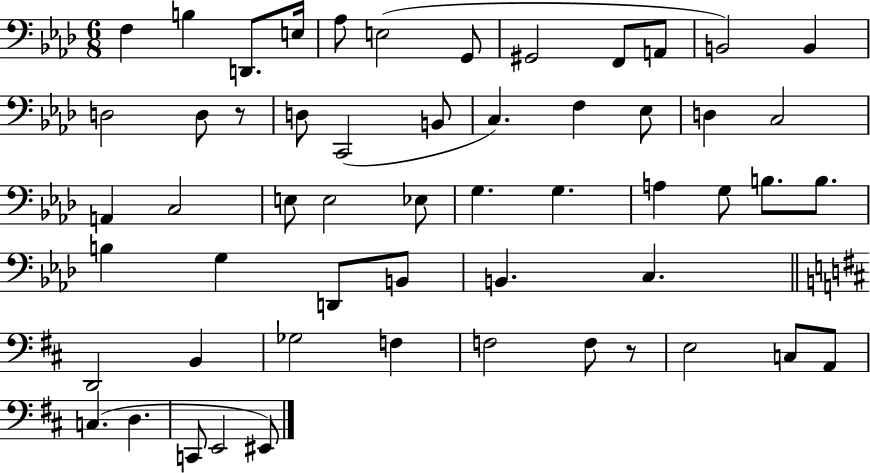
X:1
T:
M:6/8
L:1/8
K:Ab clef=bass
F,2 =B,2 =D,,3/2 =E,/2 | A, (=E,4 G,, | ^G,,4 F,, =A,, | =B,,4) =B,,2 |
=D,4 =D, z | =D, (C,,4 =B,, | C,3) F,2 E, | =D,2 C,4 |
=A,,2 C,4 | =E, =E,4 _E, | G,3 G,3 | =A,2 G, =B,3/2 =B,3/2 |
=B,2 G,2 =D,, =B,, | =B,,3 C,3 ||
K:D clef=bass
D,,4 B,,2 | _G,4 =F,2 | =F,4 =F, z | E,4 =C, A,, |
(=C,3 D,3 | =C,, E,,4 ^E,,) |]